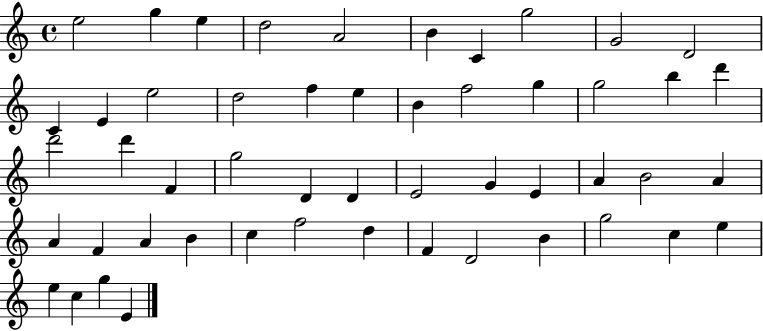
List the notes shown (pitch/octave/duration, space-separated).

E5/h G5/q E5/q D5/h A4/h B4/q C4/q G5/h G4/h D4/h C4/q E4/q E5/h D5/h F5/q E5/q B4/q F5/h G5/q G5/h B5/q D6/q D6/h D6/q F4/q G5/h D4/q D4/q E4/h G4/q E4/q A4/q B4/h A4/q A4/q F4/q A4/q B4/q C5/q F5/h D5/q F4/q D4/h B4/q G5/h C5/q E5/q E5/q C5/q G5/q E4/q